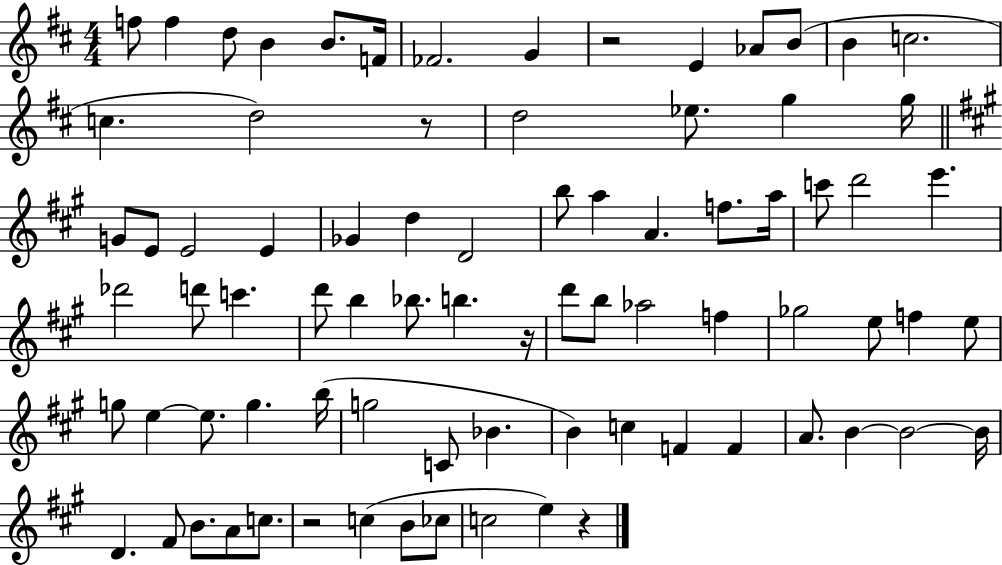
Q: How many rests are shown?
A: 5